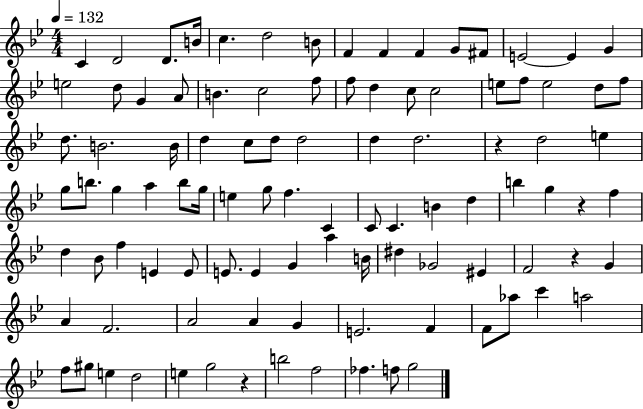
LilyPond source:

{
  \clef treble
  \numericTimeSignature
  \time 4/4
  \key bes \major
  \tempo 4 = 132
  c'4 d'2 d'8. b'16 | c''4. d''2 b'8 | f'4 f'4 f'4 g'8 fis'8 | e'2~ e'4 g'4 | \break e''2 d''8 g'4 a'8 | b'4. c''2 f''8 | f''8 d''4 c''8 c''2 | e''8 f''8 e''2 d''8 f''8 | \break d''8. b'2. b'16 | d''4 c''8 d''8 d''2 | d''4 d''2. | r4 d''2 e''4 | \break g''8 b''8. g''4 a''4 b''8 g''16 | e''4 g''8 f''4. c'4 | c'8 c'4. b'4 d''4 | b''4 g''4 r4 f''4 | \break d''4 bes'8 f''4 e'4 e'8 | e'8. e'4 g'4 a''4 b'16 | dis''4 ges'2 eis'4 | f'2 r4 g'4 | \break a'4 f'2. | a'2 a'4 g'4 | e'2. f'4 | f'8 aes''8 c'''4 a''2 | \break f''8 gis''8 e''4 d''2 | e''4 g''2 r4 | b''2 f''2 | fes''4. f''8 g''2 | \break \bar "|."
}